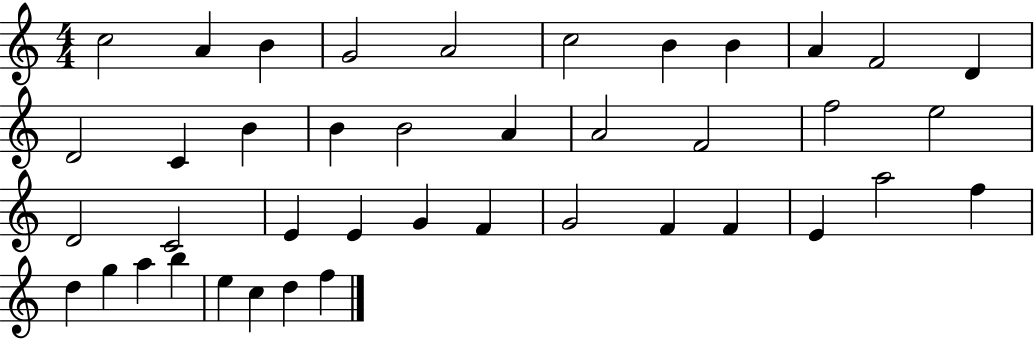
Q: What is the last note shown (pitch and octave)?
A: F5